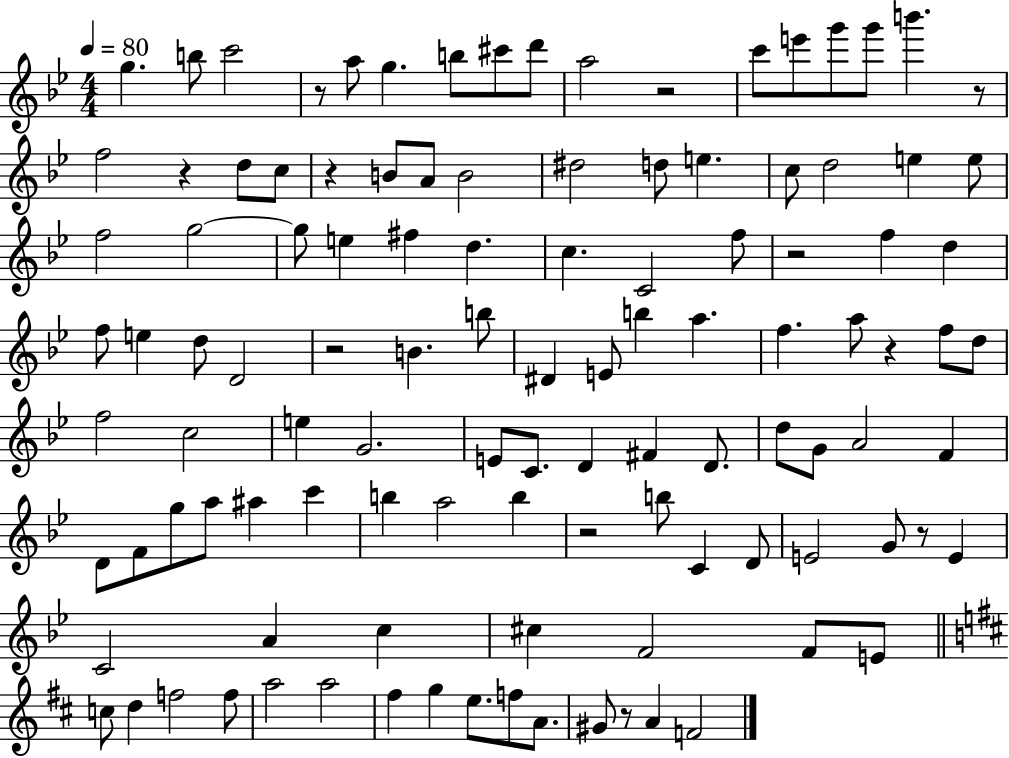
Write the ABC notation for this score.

X:1
T:
M:4/4
L:1/8
Q:1/4=80
K:Bb
g3 =b c'4 | z a g3 =b ^c' d' | a4 z4 | c' =e' g' g' =b'3 z |
f4 z2 d c | z2 =B A =B4 | ^d4 =d =e3 | c d4 =e2 =e |
f4 g4- | g =e2 ^f2 d3 | c3 C4 f | z4 f2 d2 |
f =e2 d D4 | z4 =B3 =b | ^D2 =E =b2 a3 | f3 a z2 f d |
f4 c4 | =e2 G6 | =E C3/2 D2 ^F2 D3/2 | d G A4 F2 |
D F g a ^a2 c'2 | =b2 a4 =b2 | z4 =b C2 D | =E4 G z =E2 |
C4 A2 c2 | ^c2 F4 F =E ||
K:Bm
=c d2 =f4 =f | a4 a4 | f2 g2 e3/2 =f A3/2 | ^G z A2 =F4 |]